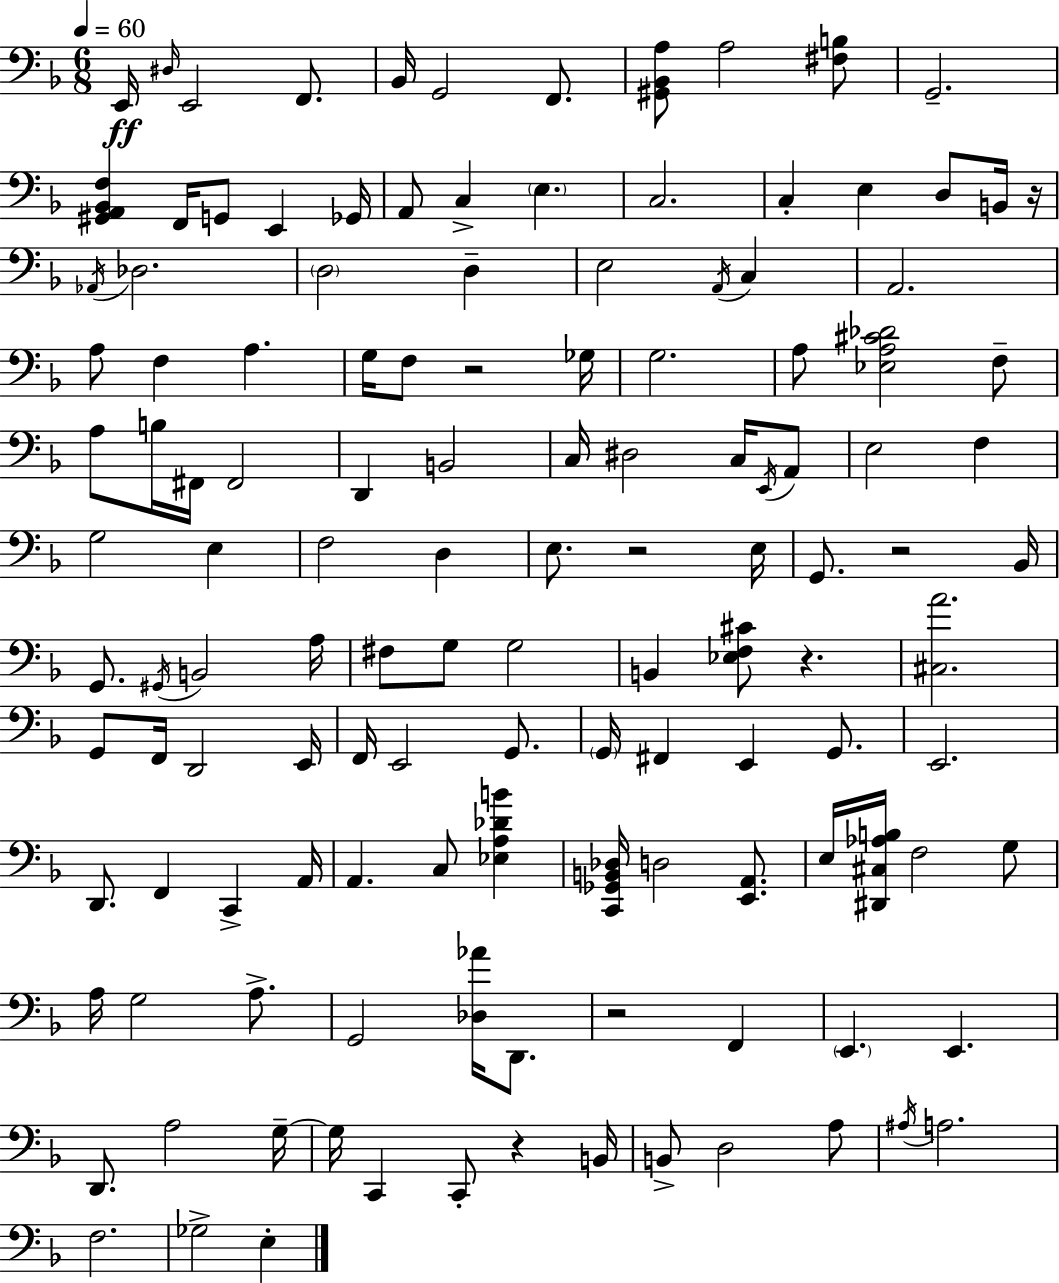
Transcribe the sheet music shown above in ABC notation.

X:1
T:
M:6/8
L:1/8
Q:1/4=60
K:Dm clef=bass
!ff!E,,/2 {^D,/2} E,,4 F,,3/2 | B,,/2 G,,4 F,,3/2 | [^G,,B,,A,] A,4 [^F,=B,] | !tenuto!G,,6 |
[^G,,A,,B,,F,]2 F,,/2 =G,, E,,2 _G,,/2 | A,, !accent!C,2 E,3 | C,6 | .C,2 E,2 D, =B,,/2 z/2 |
{/_A,,/2} _D,6 | D,4 !tenuto!D,2 | E,4 {/A,,/2} C,2 | A,,6 |
A, F,2 A,3 | G,/2 F, z4 _G,/2 | G,6 | A, [_E,A,^C_D]4 !tenuto!F, |
A, =B,/2 ^F,,/2 ^F,,4 | D,,2 =B,,4 | C,/2 ^D,4 C,/2 {/E,,/2} A,, | E,4 F,2 |
G,4 E,2 | F,4 D,2 | E,3/2 z4 E,/2 | G,,3/2 z4 B,,/2 |
G,,3/2 {/^G,,/2} =B,,4 A,/2 | ^F, G, G,4 | =B,,2 [_E,F,^C] z3 | [^C,A]6 |
G,, F,,/2 D,,4 E,,/2 | F,,/2 E,,4 G,,3/2 | G,,/2 ^F,,2 E,,2 G,,3/2 | E,,6 |
D,,3/2 F,,2 !accent!C,,2 A,,/2 | A,,3 C, [_E,A,_D=B]2 | [C,,_G,,=B,,_D,]/2 =D,4 [E,,A,,]3/2 | E,/2 [^D,,^C,_A,=B,]/2 F,4 G, |
A,/2 G,4 !accent!A,3/2 | G,,4 [_D,_A]/2 =D,,3/2 | z4 F,,2 | E,,3 E,,3 |
D,,3/2 A,4 !tenuto!G,/2- | G,/2 C,,2 .C,, z2 =B,,/2 | !accent!=B,, D,4 A, | {/^A,/2} =A,6 |
F,6 | !accent!_G,4 .E,2 |]